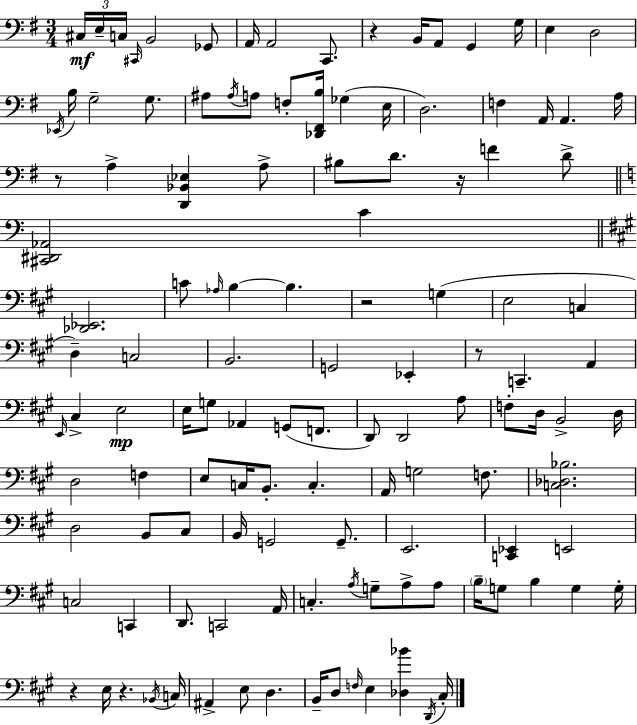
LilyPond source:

{
  \clef bass
  \numericTimeSignature
  \time 3/4
  \key e \minor
  \tuplet 3/2 { cis16\mf e16-- c16 } \grace { cis,16 } b,2 ges,8 | a,16 a,2 c,8. | r4 b,16 a,8 g,4 g16 | e4 d2 | \break \acciaccatura { ees,16 } b16 g2-- g8. | ais8 \acciaccatura { ais16 } a8 f8-. <des, fis, b>16 ges4( e16 | d2.) | f4 a,16 a,4. a16 | \break r8 a4-> <d, bes, ees>4 a8-> | bis8 d'8. r16 f'4 d'8-> | \bar "||" \break \key a \minor <cis, dis, aes,>2 c'4 | \bar "||" \break \key a \major <des, ees,>2. | c'8 \grace { aes16 } b4~ b4. | r2 g4( | e2 c4 | \break d4--) c2 | b,2. | g,2 ees,4-. | r8 c,4.-- a,4 | \break \grace { e,16 } cis4-> e2\mp | e16 g8 aes,4 g,8( f,8. | d,8) d,2 a8 | f8-. d16 b,2-> d16 | \break d2 f4 | e8 c16 b,8.-. c4.-. | a,16 g2 f8. | <c des bes>2. | \break d2 b,8 cis8 | b,16 g,2 g,8.-- | e,2. | <c, ees,>4 e,2 | \break c2 c,4 | d,8. c,2 a,16 | c4.-. \acciaccatura { a16 } g8-- a8-> a8 | \parenthesize b16-- g8 b4 g4 g16-. | \break r4 e16 r4. \acciaccatura { bes,16 } c16 | ais,4-> e8 d4. | b,16-- d8 \grace { f16 } e4 <des bes'>4 \acciaccatura { d,16 } cis16-. | \bar "|."
}